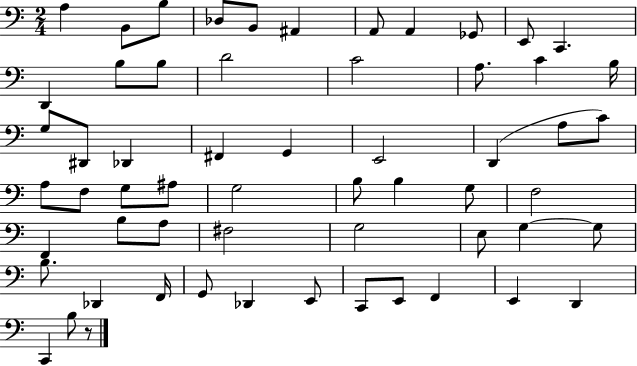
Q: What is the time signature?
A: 2/4